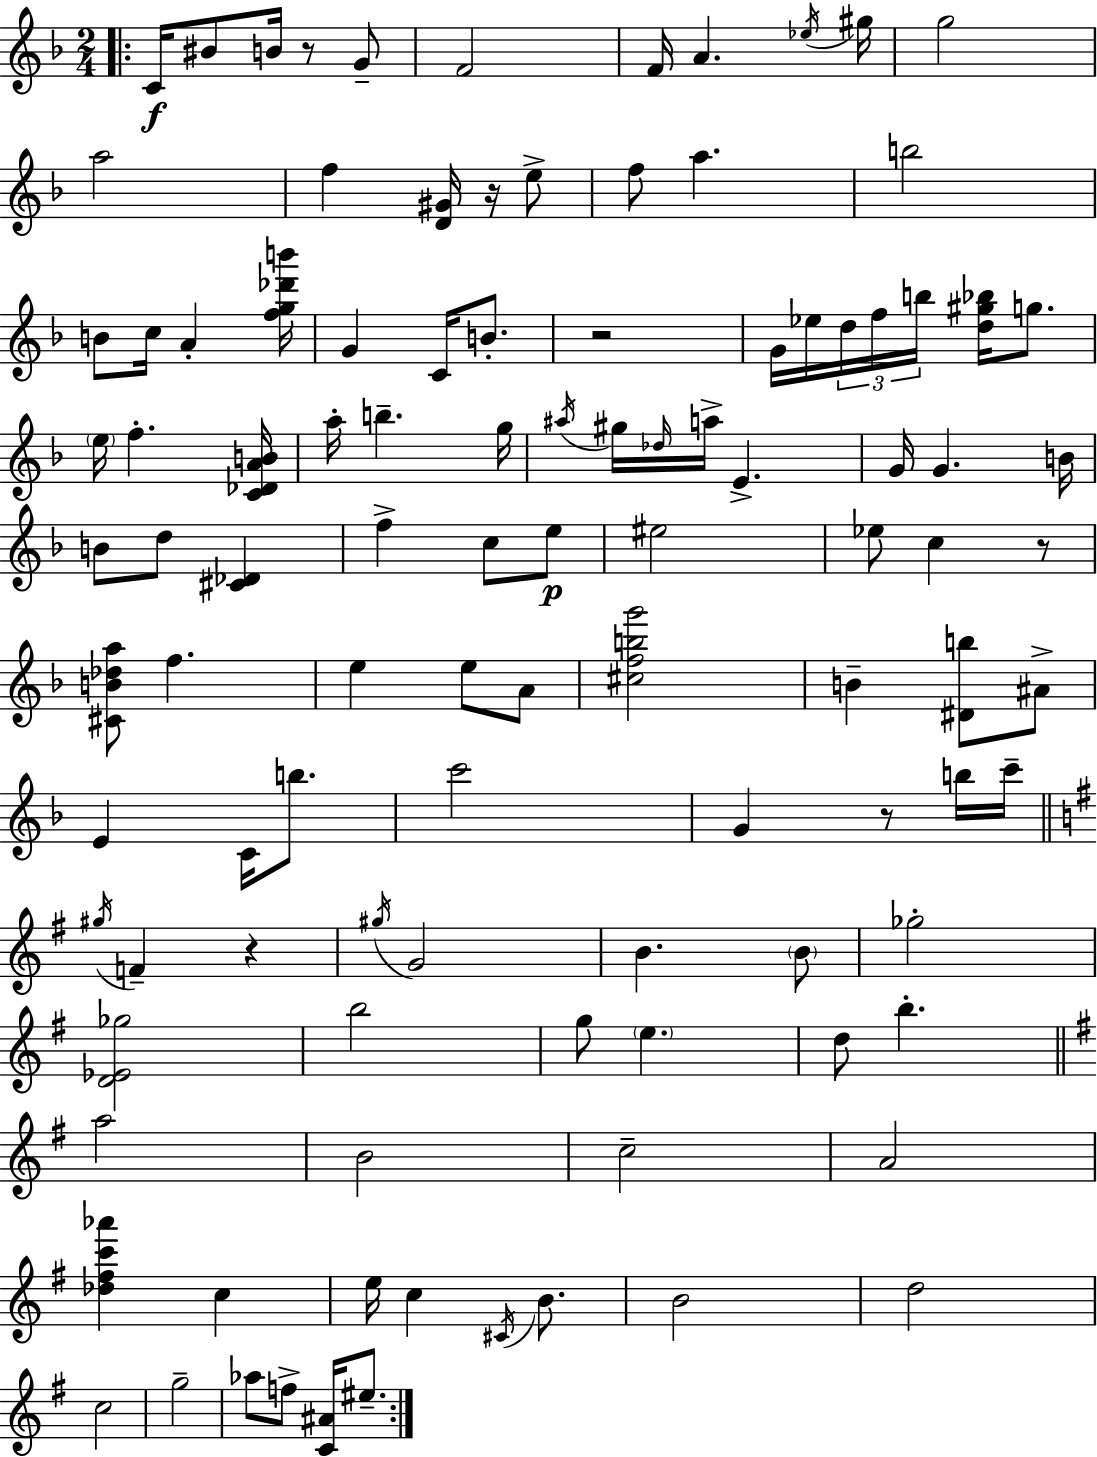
{
  \clef treble
  \numericTimeSignature
  \time 2/4
  \key f \major
  \repeat volta 2 { \bar ".|:" c'16\f bis'8 b'16 r8 g'8-- | f'2 | f'16 a'4. \acciaccatura { ees''16 } gis''16 | g''2 | \break a''2 | f''4 <d' gis'>16 r16 e''8-> | f''8 a''4. | b''2 | \break b'8 c''16 a'4-. <f'' g'' des''' b'''>16 | g'4 c'16 b'8.-. | r2 | g'16 ees''16 \tuplet 3/2 { d''16 f''16 b''16 } <d'' gis'' bes''>16 g''8. | \break \parenthesize e''16 f''4.-. <c' des' a' b'>16 | a''16-. b''4.-- g''16 | \acciaccatura { ais''16 } gis''16 \grace { des''16 } a''16-> e'4.-> | g'16 g'4. b'16 | \break b'8 d''8 <cis' des'>4 | f''4-> c''8 e''8\p | eis''2 | ees''8 c''4 r8 | \break <cis' b' des'' a''>8 f''4. | e''4 e''8 a'8 | <cis'' f'' b'' g'''>2 | b'4-- <dis' b''>8 ais'8-> | \break e'4 c'16 b''8. | c'''2 | g'4 r8 b''16 c'''16-- | \bar "||" \break \key g \major \acciaccatura { gis''16 } f'4-- r4 | \acciaccatura { gis''16 } g'2 | b'4. \parenthesize b'8 | ges''2-. | \break <d' ees' ges''>2 | b''2 | g''8 \parenthesize e''4. | d''8 b''4.-. | \break \bar "||" \break \key g \major a''2 | b'2 | c''2-- | a'2 | \break <des'' fis'' c''' aes'''>4 c''4 | e''16 c''4 \acciaccatura { cis'16 } b'8. | b'2 | d''2 | \break c''2 | g''2-- | aes''8 f''8-> <c' ais'>16 eis''8.-- | }
}